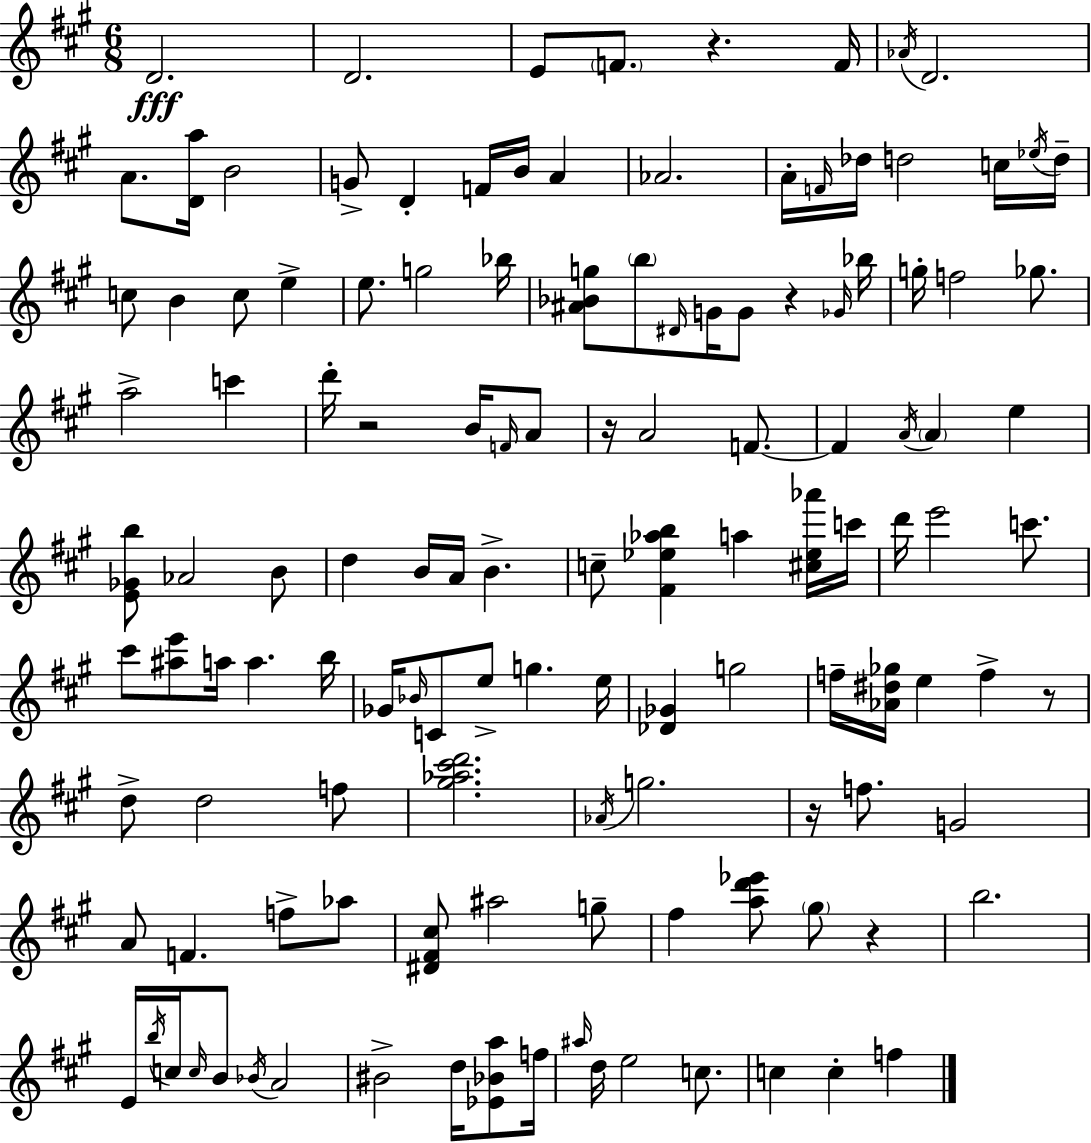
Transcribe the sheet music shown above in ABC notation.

X:1
T:
M:6/8
L:1/8
K:A
!fff!D6 | D6 | E =F3/2 z3 =F/2 | {/_A/2} D6 |
A3/2 [Da]/2 B4 | !accent!=G .D2 =F/2 B/2 A2 | _A6 | .A/2 {=F/2} _d/2 =d4 =c/2 {/_e/2} !tenuto!=d/2 |
=c B2 =c !accent!e2 | e3/2 =g4 _b/2 | [^A_B=g] =b {^D/2} =G/2 =G z2 {_G/2} _b/2 | .=g/2 =f4 _g3/2 |
!accent!a4 =c'2 | .d'/2 z4 B/2 {=F/2} A | z/2 A4 =F3/2- | =F2 {/A/2} A2 e2 |
[E_Gb] _A4 B | d2 B/2 A/2 !accent!B3 | !tenuto!=c [F_e_ab]2 =a2 [^c_e_a']/2 =c'/2 | d'/2 e'4 =c'3/2 |
c' [^ae'] =a/2 =a3 b/2 | _G/2 {_B/2} =C !accent!e =g3 e/2 | [_D_G]2 =g4 | !tenuto!=f/2 [_A^d_g]/2 e2 !accent!=f2 z |
!accent!d d4 =f | [g_ac'd']6 | {/_A/2} =g6 | z/2 =f3/2 =G4 |
A =F3 !accent!=f _a | [^DFc] ^a4 !tenuto!=g | f2 [ad'_e'] g z2 | b6 |
E/2 {/b/2} =c/2 {=c/2} B {/_B/2} A4 | !accent!^B4 d/2 [_E_Ba] =f/2 | {^a/2} d/2 e4 =c3/2 | =c2 .=c2 =f2 |]